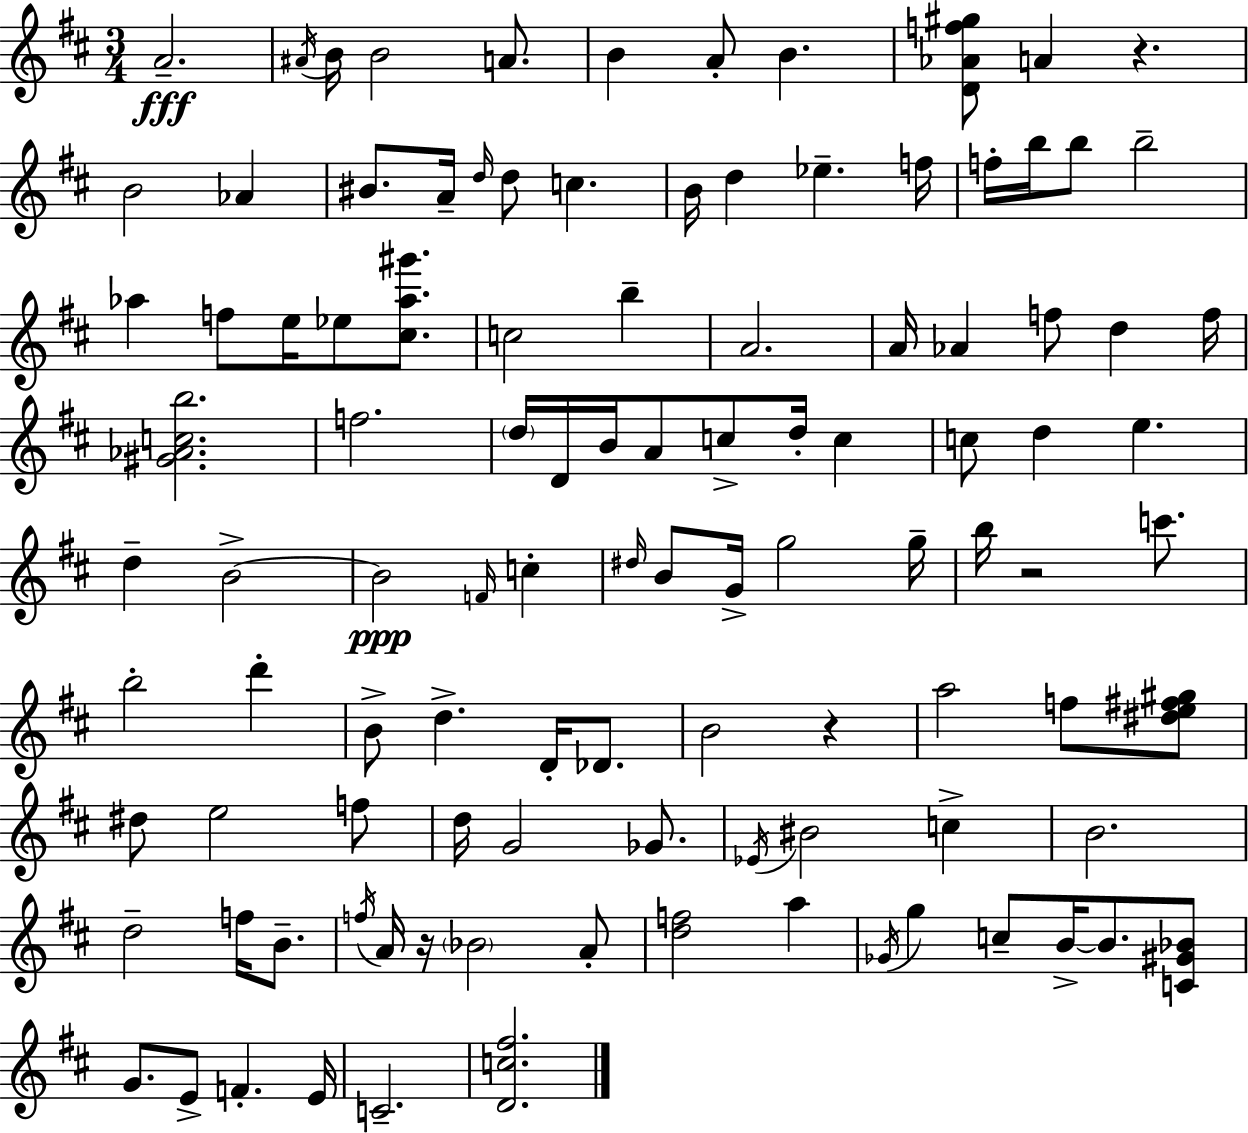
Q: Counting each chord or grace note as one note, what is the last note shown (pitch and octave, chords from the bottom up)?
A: [D4,C5,F#5]